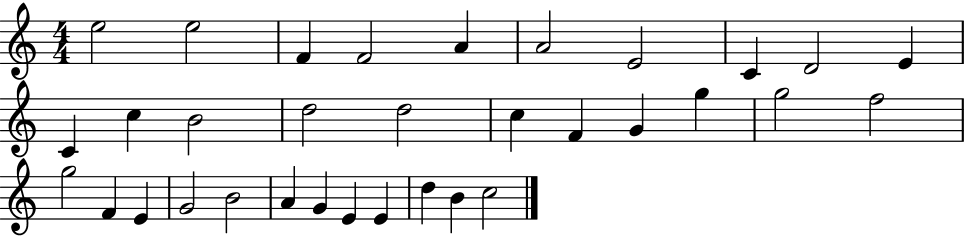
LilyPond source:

{
  \clef treble
  \numericTimeSignature
  \time 4/4
  \key c \major
  e''2 e''2 | f'4 f'2 a'4 | a'2 e'2 | c'4 d'2 e'4 | \break c'4 c''4 b'2 | d''2 d''2 | c''4 f'4 g'4 g''4 | g''2 f''2 | \break g''2 f'4 e'4 | g'2 b'2 | a'4 g'4 e'4 e'4 | d''4 b'4 c''2 | \break \bar "|."
}